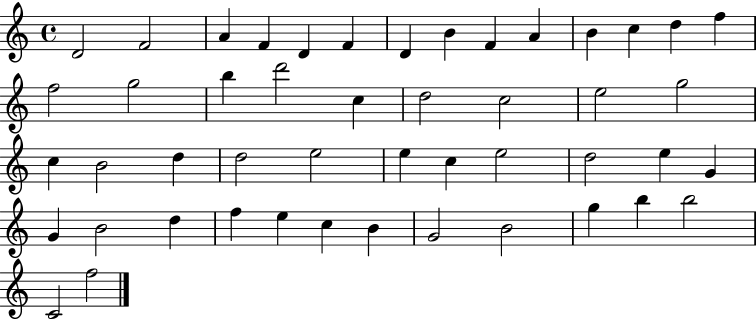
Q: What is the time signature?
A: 4/4